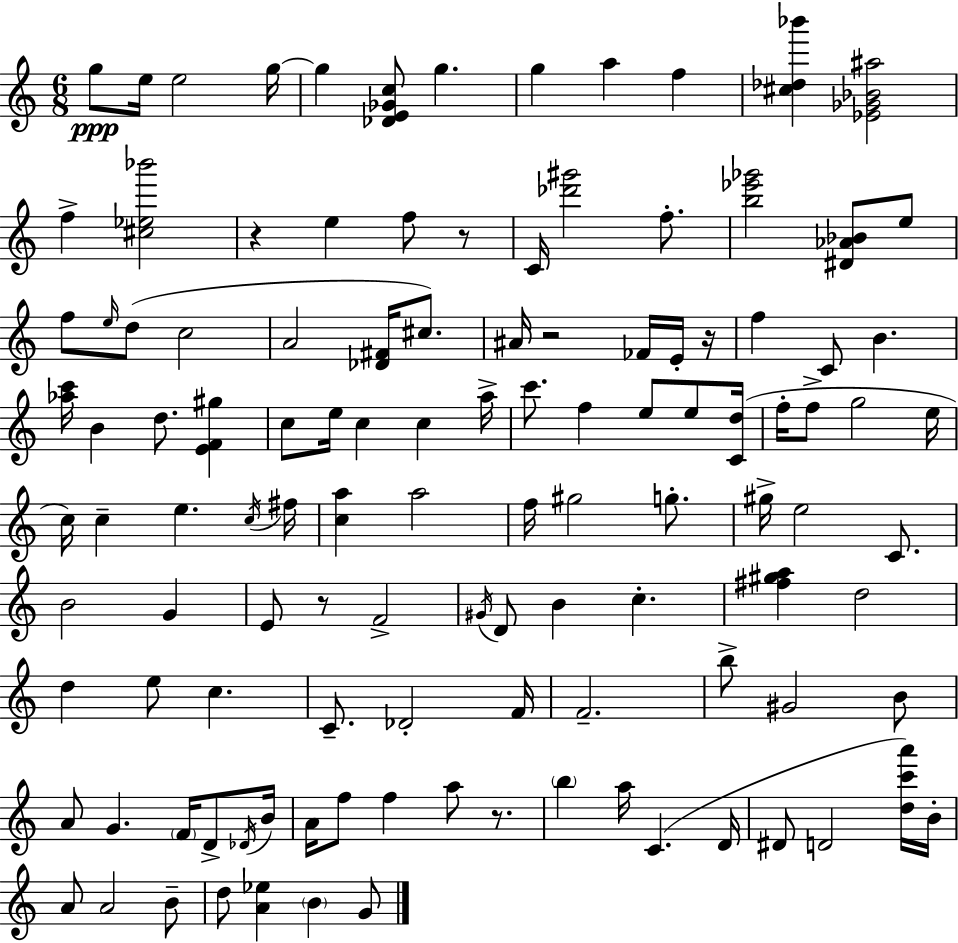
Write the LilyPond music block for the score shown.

{
  \clef treble
  \numericTimeSignature
  \time 6/8
  \key a \minor
  g''8\ppp e''16 e''2 g''16~ | g''4 <des' e' ges' c''>8 g''4. | g''4 a''4 f''4 | <cis'' des'' bes'''>4 <ees' ges' bes' ais''>2 | \break f''4-> <cis'' ees'' bes'''>2 | r4 e''4 f''8 r8 | c'16 <des''' gis'''>2 f''8.-. | <b'' ees''' ges'''>2 <dis' aes' bes'>8 e''8 | \break f''8 \grace { e''16 }( d''8 c''2 | a'2 <des' fis'>16 cis''8.) | ais'16 r2 fes'16 e'16-. r16 | f''4 c'8 b'4. | \break <aes'' c'''>16 b'4 d''8. <e' f' gis''>4 | c''8 e''16 c''4 c''4 a''16-> | c'''8. f''4 e''8 e''8 <c' d''>16( | f''16-. f''8-> g''2 e''16 | \break c''16) c''4-- e''4. \acciaccatura { c''16 } fis''16 | <c'' a''>4 a''2 | f''16 gis''2 g''8.-. | gis''16-> e''2 c'8. | \break b'2 g'4 | e'8 r8 f'2-> | \acciaccatura { gis'16 } d'8 b'4 c''4.-. | <fis'' gis'' a''>4 d''2 | \break d''4 e''8 c''4. | c'8.-- des'2-. f'16 | f'2.-- | b''8-> gis'2 b'8 | \break a'8 g'4. \parenthesize f'16 d'8-> \acciaccatura { des'16 } b'16 | a'16 f''8 f''4 a''8 r8. | \parenthesize b''4 a''16 c'4.( d'16 | dis'8 d'2 <d'' c''' a'''>16) b'16-. | \break a'8 a'2 b'8-- | d''8 <a' ees''>4 \parenthesize b'4 g'8 | \bar "|."
}